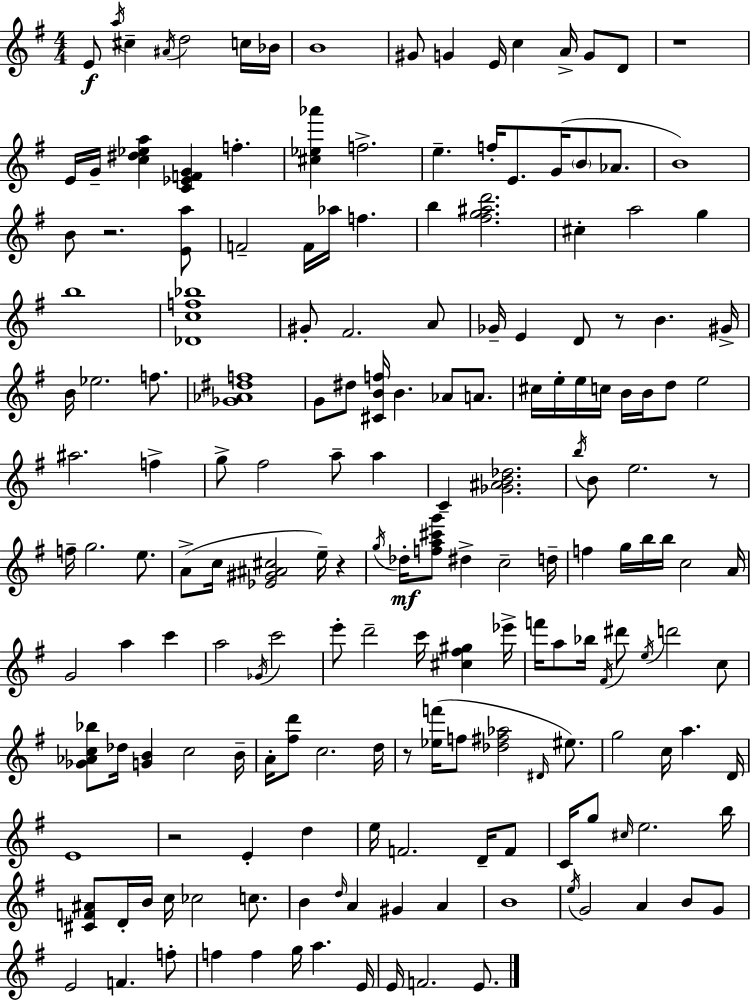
X:1
T:
M:4/4
L:1/8
K:Em
!f!E {/a/2} !tenuto!^c2 {/^A/2} d4 =c/2 _B/2 | B8 | ^G =G2 E/2 c2 !accent!A/2 =G D | z8 |
E/2 !tenuto!G/2 [c^d_ea]2 [C_E=FG]2 .=f3 | [^c_e_a']2 !accent!=f6 | !tenuto!e3 .=f/2 E3/2 (G/2 B _A3/2 | B8) |
B z6 [Ea] | !tenuto!=F4 =F/2 _a/2 =f3 | b2 [fg^ad']6 | .^c2 a4 g2 |
b8 | [_Dc=f_b]8 | .^G F6 A | !tenuto!_G/2 E2 D z B3 !accent!^G/2 |
B/2 _e6 =f3/2 | [_G_A^d=f]8 | G ^d [^CB=f]/2 B3 _A =A3/2 | ^c/2 .e/2 e/2 =c/2 B/2 B/2 d e4 |
^a6 !accent!=f2 | !accent!g f4 !tenuto!a a2 | !tenuto!C2 [_G^AB_d]6 | {/b/2} B e6 z |
!tenuto!=f/2 g6 e3/2 | (!accent!A c/2 [_E^G^A^c]4 !tenuto!=e/2) z2 | {/g/2} !mf!._d/2 [=fa^c'g'] !accent!^d2 !tenuto!=c4 !tenuto!=d/2 | =f2 g/2 b/2 b/2 c4 A/2 |
G4 a2 c'2 | a4 {/_G/2} c'4 | .e' !tenuto!d'4 c'/2 [^cf^g]2 !accent!_e'/2 | =f'/2 a _b/2 {/^F/2} ^d' {/e/2} =d'4 c |
[_G_Ac_b] _d/2 [=G=B]2 c4 !tenuto!=B/2 | .A/2 [fd'] c6 d/2 | z ([_e=f']/2 =f [_d^f_a]4 {^D/2} ^e3/2) | g4 c/2 a3 D/2 |
E8 | z4 .E2 d2 | e/2 =F6 !tenuto!D/2 =F | C/2 g {^c/2} e6 b/2 |
[^C=F^A] .D/2 B/2 =c/2 _c4 =c3/2 | B2 {d/2} A2 ^G2 A2 | B8 | {/e/2} G4 A2 B G |
E4 =F3 .=f | =f2 =f2 g/2 a3 E/2 | E/2 =F6 E3/2 |]